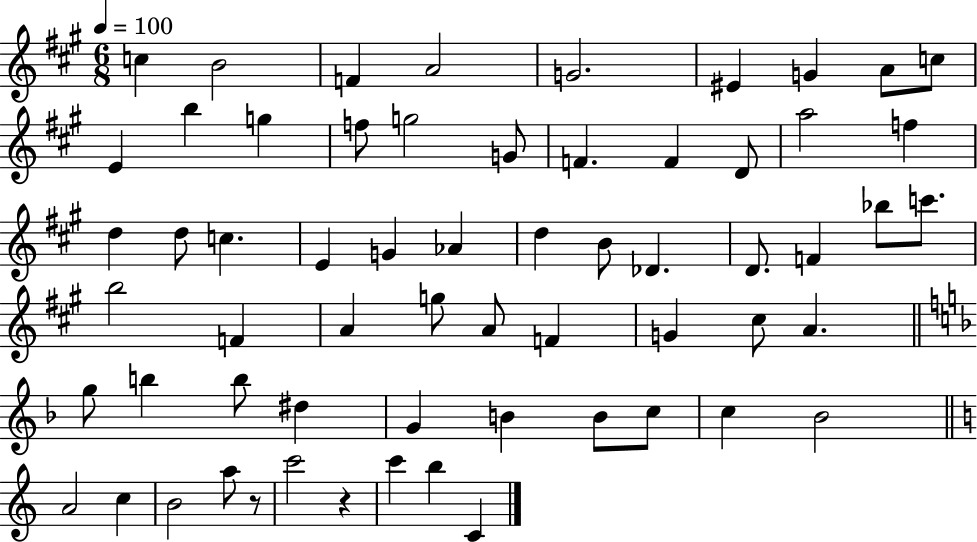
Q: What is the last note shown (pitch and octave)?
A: C4